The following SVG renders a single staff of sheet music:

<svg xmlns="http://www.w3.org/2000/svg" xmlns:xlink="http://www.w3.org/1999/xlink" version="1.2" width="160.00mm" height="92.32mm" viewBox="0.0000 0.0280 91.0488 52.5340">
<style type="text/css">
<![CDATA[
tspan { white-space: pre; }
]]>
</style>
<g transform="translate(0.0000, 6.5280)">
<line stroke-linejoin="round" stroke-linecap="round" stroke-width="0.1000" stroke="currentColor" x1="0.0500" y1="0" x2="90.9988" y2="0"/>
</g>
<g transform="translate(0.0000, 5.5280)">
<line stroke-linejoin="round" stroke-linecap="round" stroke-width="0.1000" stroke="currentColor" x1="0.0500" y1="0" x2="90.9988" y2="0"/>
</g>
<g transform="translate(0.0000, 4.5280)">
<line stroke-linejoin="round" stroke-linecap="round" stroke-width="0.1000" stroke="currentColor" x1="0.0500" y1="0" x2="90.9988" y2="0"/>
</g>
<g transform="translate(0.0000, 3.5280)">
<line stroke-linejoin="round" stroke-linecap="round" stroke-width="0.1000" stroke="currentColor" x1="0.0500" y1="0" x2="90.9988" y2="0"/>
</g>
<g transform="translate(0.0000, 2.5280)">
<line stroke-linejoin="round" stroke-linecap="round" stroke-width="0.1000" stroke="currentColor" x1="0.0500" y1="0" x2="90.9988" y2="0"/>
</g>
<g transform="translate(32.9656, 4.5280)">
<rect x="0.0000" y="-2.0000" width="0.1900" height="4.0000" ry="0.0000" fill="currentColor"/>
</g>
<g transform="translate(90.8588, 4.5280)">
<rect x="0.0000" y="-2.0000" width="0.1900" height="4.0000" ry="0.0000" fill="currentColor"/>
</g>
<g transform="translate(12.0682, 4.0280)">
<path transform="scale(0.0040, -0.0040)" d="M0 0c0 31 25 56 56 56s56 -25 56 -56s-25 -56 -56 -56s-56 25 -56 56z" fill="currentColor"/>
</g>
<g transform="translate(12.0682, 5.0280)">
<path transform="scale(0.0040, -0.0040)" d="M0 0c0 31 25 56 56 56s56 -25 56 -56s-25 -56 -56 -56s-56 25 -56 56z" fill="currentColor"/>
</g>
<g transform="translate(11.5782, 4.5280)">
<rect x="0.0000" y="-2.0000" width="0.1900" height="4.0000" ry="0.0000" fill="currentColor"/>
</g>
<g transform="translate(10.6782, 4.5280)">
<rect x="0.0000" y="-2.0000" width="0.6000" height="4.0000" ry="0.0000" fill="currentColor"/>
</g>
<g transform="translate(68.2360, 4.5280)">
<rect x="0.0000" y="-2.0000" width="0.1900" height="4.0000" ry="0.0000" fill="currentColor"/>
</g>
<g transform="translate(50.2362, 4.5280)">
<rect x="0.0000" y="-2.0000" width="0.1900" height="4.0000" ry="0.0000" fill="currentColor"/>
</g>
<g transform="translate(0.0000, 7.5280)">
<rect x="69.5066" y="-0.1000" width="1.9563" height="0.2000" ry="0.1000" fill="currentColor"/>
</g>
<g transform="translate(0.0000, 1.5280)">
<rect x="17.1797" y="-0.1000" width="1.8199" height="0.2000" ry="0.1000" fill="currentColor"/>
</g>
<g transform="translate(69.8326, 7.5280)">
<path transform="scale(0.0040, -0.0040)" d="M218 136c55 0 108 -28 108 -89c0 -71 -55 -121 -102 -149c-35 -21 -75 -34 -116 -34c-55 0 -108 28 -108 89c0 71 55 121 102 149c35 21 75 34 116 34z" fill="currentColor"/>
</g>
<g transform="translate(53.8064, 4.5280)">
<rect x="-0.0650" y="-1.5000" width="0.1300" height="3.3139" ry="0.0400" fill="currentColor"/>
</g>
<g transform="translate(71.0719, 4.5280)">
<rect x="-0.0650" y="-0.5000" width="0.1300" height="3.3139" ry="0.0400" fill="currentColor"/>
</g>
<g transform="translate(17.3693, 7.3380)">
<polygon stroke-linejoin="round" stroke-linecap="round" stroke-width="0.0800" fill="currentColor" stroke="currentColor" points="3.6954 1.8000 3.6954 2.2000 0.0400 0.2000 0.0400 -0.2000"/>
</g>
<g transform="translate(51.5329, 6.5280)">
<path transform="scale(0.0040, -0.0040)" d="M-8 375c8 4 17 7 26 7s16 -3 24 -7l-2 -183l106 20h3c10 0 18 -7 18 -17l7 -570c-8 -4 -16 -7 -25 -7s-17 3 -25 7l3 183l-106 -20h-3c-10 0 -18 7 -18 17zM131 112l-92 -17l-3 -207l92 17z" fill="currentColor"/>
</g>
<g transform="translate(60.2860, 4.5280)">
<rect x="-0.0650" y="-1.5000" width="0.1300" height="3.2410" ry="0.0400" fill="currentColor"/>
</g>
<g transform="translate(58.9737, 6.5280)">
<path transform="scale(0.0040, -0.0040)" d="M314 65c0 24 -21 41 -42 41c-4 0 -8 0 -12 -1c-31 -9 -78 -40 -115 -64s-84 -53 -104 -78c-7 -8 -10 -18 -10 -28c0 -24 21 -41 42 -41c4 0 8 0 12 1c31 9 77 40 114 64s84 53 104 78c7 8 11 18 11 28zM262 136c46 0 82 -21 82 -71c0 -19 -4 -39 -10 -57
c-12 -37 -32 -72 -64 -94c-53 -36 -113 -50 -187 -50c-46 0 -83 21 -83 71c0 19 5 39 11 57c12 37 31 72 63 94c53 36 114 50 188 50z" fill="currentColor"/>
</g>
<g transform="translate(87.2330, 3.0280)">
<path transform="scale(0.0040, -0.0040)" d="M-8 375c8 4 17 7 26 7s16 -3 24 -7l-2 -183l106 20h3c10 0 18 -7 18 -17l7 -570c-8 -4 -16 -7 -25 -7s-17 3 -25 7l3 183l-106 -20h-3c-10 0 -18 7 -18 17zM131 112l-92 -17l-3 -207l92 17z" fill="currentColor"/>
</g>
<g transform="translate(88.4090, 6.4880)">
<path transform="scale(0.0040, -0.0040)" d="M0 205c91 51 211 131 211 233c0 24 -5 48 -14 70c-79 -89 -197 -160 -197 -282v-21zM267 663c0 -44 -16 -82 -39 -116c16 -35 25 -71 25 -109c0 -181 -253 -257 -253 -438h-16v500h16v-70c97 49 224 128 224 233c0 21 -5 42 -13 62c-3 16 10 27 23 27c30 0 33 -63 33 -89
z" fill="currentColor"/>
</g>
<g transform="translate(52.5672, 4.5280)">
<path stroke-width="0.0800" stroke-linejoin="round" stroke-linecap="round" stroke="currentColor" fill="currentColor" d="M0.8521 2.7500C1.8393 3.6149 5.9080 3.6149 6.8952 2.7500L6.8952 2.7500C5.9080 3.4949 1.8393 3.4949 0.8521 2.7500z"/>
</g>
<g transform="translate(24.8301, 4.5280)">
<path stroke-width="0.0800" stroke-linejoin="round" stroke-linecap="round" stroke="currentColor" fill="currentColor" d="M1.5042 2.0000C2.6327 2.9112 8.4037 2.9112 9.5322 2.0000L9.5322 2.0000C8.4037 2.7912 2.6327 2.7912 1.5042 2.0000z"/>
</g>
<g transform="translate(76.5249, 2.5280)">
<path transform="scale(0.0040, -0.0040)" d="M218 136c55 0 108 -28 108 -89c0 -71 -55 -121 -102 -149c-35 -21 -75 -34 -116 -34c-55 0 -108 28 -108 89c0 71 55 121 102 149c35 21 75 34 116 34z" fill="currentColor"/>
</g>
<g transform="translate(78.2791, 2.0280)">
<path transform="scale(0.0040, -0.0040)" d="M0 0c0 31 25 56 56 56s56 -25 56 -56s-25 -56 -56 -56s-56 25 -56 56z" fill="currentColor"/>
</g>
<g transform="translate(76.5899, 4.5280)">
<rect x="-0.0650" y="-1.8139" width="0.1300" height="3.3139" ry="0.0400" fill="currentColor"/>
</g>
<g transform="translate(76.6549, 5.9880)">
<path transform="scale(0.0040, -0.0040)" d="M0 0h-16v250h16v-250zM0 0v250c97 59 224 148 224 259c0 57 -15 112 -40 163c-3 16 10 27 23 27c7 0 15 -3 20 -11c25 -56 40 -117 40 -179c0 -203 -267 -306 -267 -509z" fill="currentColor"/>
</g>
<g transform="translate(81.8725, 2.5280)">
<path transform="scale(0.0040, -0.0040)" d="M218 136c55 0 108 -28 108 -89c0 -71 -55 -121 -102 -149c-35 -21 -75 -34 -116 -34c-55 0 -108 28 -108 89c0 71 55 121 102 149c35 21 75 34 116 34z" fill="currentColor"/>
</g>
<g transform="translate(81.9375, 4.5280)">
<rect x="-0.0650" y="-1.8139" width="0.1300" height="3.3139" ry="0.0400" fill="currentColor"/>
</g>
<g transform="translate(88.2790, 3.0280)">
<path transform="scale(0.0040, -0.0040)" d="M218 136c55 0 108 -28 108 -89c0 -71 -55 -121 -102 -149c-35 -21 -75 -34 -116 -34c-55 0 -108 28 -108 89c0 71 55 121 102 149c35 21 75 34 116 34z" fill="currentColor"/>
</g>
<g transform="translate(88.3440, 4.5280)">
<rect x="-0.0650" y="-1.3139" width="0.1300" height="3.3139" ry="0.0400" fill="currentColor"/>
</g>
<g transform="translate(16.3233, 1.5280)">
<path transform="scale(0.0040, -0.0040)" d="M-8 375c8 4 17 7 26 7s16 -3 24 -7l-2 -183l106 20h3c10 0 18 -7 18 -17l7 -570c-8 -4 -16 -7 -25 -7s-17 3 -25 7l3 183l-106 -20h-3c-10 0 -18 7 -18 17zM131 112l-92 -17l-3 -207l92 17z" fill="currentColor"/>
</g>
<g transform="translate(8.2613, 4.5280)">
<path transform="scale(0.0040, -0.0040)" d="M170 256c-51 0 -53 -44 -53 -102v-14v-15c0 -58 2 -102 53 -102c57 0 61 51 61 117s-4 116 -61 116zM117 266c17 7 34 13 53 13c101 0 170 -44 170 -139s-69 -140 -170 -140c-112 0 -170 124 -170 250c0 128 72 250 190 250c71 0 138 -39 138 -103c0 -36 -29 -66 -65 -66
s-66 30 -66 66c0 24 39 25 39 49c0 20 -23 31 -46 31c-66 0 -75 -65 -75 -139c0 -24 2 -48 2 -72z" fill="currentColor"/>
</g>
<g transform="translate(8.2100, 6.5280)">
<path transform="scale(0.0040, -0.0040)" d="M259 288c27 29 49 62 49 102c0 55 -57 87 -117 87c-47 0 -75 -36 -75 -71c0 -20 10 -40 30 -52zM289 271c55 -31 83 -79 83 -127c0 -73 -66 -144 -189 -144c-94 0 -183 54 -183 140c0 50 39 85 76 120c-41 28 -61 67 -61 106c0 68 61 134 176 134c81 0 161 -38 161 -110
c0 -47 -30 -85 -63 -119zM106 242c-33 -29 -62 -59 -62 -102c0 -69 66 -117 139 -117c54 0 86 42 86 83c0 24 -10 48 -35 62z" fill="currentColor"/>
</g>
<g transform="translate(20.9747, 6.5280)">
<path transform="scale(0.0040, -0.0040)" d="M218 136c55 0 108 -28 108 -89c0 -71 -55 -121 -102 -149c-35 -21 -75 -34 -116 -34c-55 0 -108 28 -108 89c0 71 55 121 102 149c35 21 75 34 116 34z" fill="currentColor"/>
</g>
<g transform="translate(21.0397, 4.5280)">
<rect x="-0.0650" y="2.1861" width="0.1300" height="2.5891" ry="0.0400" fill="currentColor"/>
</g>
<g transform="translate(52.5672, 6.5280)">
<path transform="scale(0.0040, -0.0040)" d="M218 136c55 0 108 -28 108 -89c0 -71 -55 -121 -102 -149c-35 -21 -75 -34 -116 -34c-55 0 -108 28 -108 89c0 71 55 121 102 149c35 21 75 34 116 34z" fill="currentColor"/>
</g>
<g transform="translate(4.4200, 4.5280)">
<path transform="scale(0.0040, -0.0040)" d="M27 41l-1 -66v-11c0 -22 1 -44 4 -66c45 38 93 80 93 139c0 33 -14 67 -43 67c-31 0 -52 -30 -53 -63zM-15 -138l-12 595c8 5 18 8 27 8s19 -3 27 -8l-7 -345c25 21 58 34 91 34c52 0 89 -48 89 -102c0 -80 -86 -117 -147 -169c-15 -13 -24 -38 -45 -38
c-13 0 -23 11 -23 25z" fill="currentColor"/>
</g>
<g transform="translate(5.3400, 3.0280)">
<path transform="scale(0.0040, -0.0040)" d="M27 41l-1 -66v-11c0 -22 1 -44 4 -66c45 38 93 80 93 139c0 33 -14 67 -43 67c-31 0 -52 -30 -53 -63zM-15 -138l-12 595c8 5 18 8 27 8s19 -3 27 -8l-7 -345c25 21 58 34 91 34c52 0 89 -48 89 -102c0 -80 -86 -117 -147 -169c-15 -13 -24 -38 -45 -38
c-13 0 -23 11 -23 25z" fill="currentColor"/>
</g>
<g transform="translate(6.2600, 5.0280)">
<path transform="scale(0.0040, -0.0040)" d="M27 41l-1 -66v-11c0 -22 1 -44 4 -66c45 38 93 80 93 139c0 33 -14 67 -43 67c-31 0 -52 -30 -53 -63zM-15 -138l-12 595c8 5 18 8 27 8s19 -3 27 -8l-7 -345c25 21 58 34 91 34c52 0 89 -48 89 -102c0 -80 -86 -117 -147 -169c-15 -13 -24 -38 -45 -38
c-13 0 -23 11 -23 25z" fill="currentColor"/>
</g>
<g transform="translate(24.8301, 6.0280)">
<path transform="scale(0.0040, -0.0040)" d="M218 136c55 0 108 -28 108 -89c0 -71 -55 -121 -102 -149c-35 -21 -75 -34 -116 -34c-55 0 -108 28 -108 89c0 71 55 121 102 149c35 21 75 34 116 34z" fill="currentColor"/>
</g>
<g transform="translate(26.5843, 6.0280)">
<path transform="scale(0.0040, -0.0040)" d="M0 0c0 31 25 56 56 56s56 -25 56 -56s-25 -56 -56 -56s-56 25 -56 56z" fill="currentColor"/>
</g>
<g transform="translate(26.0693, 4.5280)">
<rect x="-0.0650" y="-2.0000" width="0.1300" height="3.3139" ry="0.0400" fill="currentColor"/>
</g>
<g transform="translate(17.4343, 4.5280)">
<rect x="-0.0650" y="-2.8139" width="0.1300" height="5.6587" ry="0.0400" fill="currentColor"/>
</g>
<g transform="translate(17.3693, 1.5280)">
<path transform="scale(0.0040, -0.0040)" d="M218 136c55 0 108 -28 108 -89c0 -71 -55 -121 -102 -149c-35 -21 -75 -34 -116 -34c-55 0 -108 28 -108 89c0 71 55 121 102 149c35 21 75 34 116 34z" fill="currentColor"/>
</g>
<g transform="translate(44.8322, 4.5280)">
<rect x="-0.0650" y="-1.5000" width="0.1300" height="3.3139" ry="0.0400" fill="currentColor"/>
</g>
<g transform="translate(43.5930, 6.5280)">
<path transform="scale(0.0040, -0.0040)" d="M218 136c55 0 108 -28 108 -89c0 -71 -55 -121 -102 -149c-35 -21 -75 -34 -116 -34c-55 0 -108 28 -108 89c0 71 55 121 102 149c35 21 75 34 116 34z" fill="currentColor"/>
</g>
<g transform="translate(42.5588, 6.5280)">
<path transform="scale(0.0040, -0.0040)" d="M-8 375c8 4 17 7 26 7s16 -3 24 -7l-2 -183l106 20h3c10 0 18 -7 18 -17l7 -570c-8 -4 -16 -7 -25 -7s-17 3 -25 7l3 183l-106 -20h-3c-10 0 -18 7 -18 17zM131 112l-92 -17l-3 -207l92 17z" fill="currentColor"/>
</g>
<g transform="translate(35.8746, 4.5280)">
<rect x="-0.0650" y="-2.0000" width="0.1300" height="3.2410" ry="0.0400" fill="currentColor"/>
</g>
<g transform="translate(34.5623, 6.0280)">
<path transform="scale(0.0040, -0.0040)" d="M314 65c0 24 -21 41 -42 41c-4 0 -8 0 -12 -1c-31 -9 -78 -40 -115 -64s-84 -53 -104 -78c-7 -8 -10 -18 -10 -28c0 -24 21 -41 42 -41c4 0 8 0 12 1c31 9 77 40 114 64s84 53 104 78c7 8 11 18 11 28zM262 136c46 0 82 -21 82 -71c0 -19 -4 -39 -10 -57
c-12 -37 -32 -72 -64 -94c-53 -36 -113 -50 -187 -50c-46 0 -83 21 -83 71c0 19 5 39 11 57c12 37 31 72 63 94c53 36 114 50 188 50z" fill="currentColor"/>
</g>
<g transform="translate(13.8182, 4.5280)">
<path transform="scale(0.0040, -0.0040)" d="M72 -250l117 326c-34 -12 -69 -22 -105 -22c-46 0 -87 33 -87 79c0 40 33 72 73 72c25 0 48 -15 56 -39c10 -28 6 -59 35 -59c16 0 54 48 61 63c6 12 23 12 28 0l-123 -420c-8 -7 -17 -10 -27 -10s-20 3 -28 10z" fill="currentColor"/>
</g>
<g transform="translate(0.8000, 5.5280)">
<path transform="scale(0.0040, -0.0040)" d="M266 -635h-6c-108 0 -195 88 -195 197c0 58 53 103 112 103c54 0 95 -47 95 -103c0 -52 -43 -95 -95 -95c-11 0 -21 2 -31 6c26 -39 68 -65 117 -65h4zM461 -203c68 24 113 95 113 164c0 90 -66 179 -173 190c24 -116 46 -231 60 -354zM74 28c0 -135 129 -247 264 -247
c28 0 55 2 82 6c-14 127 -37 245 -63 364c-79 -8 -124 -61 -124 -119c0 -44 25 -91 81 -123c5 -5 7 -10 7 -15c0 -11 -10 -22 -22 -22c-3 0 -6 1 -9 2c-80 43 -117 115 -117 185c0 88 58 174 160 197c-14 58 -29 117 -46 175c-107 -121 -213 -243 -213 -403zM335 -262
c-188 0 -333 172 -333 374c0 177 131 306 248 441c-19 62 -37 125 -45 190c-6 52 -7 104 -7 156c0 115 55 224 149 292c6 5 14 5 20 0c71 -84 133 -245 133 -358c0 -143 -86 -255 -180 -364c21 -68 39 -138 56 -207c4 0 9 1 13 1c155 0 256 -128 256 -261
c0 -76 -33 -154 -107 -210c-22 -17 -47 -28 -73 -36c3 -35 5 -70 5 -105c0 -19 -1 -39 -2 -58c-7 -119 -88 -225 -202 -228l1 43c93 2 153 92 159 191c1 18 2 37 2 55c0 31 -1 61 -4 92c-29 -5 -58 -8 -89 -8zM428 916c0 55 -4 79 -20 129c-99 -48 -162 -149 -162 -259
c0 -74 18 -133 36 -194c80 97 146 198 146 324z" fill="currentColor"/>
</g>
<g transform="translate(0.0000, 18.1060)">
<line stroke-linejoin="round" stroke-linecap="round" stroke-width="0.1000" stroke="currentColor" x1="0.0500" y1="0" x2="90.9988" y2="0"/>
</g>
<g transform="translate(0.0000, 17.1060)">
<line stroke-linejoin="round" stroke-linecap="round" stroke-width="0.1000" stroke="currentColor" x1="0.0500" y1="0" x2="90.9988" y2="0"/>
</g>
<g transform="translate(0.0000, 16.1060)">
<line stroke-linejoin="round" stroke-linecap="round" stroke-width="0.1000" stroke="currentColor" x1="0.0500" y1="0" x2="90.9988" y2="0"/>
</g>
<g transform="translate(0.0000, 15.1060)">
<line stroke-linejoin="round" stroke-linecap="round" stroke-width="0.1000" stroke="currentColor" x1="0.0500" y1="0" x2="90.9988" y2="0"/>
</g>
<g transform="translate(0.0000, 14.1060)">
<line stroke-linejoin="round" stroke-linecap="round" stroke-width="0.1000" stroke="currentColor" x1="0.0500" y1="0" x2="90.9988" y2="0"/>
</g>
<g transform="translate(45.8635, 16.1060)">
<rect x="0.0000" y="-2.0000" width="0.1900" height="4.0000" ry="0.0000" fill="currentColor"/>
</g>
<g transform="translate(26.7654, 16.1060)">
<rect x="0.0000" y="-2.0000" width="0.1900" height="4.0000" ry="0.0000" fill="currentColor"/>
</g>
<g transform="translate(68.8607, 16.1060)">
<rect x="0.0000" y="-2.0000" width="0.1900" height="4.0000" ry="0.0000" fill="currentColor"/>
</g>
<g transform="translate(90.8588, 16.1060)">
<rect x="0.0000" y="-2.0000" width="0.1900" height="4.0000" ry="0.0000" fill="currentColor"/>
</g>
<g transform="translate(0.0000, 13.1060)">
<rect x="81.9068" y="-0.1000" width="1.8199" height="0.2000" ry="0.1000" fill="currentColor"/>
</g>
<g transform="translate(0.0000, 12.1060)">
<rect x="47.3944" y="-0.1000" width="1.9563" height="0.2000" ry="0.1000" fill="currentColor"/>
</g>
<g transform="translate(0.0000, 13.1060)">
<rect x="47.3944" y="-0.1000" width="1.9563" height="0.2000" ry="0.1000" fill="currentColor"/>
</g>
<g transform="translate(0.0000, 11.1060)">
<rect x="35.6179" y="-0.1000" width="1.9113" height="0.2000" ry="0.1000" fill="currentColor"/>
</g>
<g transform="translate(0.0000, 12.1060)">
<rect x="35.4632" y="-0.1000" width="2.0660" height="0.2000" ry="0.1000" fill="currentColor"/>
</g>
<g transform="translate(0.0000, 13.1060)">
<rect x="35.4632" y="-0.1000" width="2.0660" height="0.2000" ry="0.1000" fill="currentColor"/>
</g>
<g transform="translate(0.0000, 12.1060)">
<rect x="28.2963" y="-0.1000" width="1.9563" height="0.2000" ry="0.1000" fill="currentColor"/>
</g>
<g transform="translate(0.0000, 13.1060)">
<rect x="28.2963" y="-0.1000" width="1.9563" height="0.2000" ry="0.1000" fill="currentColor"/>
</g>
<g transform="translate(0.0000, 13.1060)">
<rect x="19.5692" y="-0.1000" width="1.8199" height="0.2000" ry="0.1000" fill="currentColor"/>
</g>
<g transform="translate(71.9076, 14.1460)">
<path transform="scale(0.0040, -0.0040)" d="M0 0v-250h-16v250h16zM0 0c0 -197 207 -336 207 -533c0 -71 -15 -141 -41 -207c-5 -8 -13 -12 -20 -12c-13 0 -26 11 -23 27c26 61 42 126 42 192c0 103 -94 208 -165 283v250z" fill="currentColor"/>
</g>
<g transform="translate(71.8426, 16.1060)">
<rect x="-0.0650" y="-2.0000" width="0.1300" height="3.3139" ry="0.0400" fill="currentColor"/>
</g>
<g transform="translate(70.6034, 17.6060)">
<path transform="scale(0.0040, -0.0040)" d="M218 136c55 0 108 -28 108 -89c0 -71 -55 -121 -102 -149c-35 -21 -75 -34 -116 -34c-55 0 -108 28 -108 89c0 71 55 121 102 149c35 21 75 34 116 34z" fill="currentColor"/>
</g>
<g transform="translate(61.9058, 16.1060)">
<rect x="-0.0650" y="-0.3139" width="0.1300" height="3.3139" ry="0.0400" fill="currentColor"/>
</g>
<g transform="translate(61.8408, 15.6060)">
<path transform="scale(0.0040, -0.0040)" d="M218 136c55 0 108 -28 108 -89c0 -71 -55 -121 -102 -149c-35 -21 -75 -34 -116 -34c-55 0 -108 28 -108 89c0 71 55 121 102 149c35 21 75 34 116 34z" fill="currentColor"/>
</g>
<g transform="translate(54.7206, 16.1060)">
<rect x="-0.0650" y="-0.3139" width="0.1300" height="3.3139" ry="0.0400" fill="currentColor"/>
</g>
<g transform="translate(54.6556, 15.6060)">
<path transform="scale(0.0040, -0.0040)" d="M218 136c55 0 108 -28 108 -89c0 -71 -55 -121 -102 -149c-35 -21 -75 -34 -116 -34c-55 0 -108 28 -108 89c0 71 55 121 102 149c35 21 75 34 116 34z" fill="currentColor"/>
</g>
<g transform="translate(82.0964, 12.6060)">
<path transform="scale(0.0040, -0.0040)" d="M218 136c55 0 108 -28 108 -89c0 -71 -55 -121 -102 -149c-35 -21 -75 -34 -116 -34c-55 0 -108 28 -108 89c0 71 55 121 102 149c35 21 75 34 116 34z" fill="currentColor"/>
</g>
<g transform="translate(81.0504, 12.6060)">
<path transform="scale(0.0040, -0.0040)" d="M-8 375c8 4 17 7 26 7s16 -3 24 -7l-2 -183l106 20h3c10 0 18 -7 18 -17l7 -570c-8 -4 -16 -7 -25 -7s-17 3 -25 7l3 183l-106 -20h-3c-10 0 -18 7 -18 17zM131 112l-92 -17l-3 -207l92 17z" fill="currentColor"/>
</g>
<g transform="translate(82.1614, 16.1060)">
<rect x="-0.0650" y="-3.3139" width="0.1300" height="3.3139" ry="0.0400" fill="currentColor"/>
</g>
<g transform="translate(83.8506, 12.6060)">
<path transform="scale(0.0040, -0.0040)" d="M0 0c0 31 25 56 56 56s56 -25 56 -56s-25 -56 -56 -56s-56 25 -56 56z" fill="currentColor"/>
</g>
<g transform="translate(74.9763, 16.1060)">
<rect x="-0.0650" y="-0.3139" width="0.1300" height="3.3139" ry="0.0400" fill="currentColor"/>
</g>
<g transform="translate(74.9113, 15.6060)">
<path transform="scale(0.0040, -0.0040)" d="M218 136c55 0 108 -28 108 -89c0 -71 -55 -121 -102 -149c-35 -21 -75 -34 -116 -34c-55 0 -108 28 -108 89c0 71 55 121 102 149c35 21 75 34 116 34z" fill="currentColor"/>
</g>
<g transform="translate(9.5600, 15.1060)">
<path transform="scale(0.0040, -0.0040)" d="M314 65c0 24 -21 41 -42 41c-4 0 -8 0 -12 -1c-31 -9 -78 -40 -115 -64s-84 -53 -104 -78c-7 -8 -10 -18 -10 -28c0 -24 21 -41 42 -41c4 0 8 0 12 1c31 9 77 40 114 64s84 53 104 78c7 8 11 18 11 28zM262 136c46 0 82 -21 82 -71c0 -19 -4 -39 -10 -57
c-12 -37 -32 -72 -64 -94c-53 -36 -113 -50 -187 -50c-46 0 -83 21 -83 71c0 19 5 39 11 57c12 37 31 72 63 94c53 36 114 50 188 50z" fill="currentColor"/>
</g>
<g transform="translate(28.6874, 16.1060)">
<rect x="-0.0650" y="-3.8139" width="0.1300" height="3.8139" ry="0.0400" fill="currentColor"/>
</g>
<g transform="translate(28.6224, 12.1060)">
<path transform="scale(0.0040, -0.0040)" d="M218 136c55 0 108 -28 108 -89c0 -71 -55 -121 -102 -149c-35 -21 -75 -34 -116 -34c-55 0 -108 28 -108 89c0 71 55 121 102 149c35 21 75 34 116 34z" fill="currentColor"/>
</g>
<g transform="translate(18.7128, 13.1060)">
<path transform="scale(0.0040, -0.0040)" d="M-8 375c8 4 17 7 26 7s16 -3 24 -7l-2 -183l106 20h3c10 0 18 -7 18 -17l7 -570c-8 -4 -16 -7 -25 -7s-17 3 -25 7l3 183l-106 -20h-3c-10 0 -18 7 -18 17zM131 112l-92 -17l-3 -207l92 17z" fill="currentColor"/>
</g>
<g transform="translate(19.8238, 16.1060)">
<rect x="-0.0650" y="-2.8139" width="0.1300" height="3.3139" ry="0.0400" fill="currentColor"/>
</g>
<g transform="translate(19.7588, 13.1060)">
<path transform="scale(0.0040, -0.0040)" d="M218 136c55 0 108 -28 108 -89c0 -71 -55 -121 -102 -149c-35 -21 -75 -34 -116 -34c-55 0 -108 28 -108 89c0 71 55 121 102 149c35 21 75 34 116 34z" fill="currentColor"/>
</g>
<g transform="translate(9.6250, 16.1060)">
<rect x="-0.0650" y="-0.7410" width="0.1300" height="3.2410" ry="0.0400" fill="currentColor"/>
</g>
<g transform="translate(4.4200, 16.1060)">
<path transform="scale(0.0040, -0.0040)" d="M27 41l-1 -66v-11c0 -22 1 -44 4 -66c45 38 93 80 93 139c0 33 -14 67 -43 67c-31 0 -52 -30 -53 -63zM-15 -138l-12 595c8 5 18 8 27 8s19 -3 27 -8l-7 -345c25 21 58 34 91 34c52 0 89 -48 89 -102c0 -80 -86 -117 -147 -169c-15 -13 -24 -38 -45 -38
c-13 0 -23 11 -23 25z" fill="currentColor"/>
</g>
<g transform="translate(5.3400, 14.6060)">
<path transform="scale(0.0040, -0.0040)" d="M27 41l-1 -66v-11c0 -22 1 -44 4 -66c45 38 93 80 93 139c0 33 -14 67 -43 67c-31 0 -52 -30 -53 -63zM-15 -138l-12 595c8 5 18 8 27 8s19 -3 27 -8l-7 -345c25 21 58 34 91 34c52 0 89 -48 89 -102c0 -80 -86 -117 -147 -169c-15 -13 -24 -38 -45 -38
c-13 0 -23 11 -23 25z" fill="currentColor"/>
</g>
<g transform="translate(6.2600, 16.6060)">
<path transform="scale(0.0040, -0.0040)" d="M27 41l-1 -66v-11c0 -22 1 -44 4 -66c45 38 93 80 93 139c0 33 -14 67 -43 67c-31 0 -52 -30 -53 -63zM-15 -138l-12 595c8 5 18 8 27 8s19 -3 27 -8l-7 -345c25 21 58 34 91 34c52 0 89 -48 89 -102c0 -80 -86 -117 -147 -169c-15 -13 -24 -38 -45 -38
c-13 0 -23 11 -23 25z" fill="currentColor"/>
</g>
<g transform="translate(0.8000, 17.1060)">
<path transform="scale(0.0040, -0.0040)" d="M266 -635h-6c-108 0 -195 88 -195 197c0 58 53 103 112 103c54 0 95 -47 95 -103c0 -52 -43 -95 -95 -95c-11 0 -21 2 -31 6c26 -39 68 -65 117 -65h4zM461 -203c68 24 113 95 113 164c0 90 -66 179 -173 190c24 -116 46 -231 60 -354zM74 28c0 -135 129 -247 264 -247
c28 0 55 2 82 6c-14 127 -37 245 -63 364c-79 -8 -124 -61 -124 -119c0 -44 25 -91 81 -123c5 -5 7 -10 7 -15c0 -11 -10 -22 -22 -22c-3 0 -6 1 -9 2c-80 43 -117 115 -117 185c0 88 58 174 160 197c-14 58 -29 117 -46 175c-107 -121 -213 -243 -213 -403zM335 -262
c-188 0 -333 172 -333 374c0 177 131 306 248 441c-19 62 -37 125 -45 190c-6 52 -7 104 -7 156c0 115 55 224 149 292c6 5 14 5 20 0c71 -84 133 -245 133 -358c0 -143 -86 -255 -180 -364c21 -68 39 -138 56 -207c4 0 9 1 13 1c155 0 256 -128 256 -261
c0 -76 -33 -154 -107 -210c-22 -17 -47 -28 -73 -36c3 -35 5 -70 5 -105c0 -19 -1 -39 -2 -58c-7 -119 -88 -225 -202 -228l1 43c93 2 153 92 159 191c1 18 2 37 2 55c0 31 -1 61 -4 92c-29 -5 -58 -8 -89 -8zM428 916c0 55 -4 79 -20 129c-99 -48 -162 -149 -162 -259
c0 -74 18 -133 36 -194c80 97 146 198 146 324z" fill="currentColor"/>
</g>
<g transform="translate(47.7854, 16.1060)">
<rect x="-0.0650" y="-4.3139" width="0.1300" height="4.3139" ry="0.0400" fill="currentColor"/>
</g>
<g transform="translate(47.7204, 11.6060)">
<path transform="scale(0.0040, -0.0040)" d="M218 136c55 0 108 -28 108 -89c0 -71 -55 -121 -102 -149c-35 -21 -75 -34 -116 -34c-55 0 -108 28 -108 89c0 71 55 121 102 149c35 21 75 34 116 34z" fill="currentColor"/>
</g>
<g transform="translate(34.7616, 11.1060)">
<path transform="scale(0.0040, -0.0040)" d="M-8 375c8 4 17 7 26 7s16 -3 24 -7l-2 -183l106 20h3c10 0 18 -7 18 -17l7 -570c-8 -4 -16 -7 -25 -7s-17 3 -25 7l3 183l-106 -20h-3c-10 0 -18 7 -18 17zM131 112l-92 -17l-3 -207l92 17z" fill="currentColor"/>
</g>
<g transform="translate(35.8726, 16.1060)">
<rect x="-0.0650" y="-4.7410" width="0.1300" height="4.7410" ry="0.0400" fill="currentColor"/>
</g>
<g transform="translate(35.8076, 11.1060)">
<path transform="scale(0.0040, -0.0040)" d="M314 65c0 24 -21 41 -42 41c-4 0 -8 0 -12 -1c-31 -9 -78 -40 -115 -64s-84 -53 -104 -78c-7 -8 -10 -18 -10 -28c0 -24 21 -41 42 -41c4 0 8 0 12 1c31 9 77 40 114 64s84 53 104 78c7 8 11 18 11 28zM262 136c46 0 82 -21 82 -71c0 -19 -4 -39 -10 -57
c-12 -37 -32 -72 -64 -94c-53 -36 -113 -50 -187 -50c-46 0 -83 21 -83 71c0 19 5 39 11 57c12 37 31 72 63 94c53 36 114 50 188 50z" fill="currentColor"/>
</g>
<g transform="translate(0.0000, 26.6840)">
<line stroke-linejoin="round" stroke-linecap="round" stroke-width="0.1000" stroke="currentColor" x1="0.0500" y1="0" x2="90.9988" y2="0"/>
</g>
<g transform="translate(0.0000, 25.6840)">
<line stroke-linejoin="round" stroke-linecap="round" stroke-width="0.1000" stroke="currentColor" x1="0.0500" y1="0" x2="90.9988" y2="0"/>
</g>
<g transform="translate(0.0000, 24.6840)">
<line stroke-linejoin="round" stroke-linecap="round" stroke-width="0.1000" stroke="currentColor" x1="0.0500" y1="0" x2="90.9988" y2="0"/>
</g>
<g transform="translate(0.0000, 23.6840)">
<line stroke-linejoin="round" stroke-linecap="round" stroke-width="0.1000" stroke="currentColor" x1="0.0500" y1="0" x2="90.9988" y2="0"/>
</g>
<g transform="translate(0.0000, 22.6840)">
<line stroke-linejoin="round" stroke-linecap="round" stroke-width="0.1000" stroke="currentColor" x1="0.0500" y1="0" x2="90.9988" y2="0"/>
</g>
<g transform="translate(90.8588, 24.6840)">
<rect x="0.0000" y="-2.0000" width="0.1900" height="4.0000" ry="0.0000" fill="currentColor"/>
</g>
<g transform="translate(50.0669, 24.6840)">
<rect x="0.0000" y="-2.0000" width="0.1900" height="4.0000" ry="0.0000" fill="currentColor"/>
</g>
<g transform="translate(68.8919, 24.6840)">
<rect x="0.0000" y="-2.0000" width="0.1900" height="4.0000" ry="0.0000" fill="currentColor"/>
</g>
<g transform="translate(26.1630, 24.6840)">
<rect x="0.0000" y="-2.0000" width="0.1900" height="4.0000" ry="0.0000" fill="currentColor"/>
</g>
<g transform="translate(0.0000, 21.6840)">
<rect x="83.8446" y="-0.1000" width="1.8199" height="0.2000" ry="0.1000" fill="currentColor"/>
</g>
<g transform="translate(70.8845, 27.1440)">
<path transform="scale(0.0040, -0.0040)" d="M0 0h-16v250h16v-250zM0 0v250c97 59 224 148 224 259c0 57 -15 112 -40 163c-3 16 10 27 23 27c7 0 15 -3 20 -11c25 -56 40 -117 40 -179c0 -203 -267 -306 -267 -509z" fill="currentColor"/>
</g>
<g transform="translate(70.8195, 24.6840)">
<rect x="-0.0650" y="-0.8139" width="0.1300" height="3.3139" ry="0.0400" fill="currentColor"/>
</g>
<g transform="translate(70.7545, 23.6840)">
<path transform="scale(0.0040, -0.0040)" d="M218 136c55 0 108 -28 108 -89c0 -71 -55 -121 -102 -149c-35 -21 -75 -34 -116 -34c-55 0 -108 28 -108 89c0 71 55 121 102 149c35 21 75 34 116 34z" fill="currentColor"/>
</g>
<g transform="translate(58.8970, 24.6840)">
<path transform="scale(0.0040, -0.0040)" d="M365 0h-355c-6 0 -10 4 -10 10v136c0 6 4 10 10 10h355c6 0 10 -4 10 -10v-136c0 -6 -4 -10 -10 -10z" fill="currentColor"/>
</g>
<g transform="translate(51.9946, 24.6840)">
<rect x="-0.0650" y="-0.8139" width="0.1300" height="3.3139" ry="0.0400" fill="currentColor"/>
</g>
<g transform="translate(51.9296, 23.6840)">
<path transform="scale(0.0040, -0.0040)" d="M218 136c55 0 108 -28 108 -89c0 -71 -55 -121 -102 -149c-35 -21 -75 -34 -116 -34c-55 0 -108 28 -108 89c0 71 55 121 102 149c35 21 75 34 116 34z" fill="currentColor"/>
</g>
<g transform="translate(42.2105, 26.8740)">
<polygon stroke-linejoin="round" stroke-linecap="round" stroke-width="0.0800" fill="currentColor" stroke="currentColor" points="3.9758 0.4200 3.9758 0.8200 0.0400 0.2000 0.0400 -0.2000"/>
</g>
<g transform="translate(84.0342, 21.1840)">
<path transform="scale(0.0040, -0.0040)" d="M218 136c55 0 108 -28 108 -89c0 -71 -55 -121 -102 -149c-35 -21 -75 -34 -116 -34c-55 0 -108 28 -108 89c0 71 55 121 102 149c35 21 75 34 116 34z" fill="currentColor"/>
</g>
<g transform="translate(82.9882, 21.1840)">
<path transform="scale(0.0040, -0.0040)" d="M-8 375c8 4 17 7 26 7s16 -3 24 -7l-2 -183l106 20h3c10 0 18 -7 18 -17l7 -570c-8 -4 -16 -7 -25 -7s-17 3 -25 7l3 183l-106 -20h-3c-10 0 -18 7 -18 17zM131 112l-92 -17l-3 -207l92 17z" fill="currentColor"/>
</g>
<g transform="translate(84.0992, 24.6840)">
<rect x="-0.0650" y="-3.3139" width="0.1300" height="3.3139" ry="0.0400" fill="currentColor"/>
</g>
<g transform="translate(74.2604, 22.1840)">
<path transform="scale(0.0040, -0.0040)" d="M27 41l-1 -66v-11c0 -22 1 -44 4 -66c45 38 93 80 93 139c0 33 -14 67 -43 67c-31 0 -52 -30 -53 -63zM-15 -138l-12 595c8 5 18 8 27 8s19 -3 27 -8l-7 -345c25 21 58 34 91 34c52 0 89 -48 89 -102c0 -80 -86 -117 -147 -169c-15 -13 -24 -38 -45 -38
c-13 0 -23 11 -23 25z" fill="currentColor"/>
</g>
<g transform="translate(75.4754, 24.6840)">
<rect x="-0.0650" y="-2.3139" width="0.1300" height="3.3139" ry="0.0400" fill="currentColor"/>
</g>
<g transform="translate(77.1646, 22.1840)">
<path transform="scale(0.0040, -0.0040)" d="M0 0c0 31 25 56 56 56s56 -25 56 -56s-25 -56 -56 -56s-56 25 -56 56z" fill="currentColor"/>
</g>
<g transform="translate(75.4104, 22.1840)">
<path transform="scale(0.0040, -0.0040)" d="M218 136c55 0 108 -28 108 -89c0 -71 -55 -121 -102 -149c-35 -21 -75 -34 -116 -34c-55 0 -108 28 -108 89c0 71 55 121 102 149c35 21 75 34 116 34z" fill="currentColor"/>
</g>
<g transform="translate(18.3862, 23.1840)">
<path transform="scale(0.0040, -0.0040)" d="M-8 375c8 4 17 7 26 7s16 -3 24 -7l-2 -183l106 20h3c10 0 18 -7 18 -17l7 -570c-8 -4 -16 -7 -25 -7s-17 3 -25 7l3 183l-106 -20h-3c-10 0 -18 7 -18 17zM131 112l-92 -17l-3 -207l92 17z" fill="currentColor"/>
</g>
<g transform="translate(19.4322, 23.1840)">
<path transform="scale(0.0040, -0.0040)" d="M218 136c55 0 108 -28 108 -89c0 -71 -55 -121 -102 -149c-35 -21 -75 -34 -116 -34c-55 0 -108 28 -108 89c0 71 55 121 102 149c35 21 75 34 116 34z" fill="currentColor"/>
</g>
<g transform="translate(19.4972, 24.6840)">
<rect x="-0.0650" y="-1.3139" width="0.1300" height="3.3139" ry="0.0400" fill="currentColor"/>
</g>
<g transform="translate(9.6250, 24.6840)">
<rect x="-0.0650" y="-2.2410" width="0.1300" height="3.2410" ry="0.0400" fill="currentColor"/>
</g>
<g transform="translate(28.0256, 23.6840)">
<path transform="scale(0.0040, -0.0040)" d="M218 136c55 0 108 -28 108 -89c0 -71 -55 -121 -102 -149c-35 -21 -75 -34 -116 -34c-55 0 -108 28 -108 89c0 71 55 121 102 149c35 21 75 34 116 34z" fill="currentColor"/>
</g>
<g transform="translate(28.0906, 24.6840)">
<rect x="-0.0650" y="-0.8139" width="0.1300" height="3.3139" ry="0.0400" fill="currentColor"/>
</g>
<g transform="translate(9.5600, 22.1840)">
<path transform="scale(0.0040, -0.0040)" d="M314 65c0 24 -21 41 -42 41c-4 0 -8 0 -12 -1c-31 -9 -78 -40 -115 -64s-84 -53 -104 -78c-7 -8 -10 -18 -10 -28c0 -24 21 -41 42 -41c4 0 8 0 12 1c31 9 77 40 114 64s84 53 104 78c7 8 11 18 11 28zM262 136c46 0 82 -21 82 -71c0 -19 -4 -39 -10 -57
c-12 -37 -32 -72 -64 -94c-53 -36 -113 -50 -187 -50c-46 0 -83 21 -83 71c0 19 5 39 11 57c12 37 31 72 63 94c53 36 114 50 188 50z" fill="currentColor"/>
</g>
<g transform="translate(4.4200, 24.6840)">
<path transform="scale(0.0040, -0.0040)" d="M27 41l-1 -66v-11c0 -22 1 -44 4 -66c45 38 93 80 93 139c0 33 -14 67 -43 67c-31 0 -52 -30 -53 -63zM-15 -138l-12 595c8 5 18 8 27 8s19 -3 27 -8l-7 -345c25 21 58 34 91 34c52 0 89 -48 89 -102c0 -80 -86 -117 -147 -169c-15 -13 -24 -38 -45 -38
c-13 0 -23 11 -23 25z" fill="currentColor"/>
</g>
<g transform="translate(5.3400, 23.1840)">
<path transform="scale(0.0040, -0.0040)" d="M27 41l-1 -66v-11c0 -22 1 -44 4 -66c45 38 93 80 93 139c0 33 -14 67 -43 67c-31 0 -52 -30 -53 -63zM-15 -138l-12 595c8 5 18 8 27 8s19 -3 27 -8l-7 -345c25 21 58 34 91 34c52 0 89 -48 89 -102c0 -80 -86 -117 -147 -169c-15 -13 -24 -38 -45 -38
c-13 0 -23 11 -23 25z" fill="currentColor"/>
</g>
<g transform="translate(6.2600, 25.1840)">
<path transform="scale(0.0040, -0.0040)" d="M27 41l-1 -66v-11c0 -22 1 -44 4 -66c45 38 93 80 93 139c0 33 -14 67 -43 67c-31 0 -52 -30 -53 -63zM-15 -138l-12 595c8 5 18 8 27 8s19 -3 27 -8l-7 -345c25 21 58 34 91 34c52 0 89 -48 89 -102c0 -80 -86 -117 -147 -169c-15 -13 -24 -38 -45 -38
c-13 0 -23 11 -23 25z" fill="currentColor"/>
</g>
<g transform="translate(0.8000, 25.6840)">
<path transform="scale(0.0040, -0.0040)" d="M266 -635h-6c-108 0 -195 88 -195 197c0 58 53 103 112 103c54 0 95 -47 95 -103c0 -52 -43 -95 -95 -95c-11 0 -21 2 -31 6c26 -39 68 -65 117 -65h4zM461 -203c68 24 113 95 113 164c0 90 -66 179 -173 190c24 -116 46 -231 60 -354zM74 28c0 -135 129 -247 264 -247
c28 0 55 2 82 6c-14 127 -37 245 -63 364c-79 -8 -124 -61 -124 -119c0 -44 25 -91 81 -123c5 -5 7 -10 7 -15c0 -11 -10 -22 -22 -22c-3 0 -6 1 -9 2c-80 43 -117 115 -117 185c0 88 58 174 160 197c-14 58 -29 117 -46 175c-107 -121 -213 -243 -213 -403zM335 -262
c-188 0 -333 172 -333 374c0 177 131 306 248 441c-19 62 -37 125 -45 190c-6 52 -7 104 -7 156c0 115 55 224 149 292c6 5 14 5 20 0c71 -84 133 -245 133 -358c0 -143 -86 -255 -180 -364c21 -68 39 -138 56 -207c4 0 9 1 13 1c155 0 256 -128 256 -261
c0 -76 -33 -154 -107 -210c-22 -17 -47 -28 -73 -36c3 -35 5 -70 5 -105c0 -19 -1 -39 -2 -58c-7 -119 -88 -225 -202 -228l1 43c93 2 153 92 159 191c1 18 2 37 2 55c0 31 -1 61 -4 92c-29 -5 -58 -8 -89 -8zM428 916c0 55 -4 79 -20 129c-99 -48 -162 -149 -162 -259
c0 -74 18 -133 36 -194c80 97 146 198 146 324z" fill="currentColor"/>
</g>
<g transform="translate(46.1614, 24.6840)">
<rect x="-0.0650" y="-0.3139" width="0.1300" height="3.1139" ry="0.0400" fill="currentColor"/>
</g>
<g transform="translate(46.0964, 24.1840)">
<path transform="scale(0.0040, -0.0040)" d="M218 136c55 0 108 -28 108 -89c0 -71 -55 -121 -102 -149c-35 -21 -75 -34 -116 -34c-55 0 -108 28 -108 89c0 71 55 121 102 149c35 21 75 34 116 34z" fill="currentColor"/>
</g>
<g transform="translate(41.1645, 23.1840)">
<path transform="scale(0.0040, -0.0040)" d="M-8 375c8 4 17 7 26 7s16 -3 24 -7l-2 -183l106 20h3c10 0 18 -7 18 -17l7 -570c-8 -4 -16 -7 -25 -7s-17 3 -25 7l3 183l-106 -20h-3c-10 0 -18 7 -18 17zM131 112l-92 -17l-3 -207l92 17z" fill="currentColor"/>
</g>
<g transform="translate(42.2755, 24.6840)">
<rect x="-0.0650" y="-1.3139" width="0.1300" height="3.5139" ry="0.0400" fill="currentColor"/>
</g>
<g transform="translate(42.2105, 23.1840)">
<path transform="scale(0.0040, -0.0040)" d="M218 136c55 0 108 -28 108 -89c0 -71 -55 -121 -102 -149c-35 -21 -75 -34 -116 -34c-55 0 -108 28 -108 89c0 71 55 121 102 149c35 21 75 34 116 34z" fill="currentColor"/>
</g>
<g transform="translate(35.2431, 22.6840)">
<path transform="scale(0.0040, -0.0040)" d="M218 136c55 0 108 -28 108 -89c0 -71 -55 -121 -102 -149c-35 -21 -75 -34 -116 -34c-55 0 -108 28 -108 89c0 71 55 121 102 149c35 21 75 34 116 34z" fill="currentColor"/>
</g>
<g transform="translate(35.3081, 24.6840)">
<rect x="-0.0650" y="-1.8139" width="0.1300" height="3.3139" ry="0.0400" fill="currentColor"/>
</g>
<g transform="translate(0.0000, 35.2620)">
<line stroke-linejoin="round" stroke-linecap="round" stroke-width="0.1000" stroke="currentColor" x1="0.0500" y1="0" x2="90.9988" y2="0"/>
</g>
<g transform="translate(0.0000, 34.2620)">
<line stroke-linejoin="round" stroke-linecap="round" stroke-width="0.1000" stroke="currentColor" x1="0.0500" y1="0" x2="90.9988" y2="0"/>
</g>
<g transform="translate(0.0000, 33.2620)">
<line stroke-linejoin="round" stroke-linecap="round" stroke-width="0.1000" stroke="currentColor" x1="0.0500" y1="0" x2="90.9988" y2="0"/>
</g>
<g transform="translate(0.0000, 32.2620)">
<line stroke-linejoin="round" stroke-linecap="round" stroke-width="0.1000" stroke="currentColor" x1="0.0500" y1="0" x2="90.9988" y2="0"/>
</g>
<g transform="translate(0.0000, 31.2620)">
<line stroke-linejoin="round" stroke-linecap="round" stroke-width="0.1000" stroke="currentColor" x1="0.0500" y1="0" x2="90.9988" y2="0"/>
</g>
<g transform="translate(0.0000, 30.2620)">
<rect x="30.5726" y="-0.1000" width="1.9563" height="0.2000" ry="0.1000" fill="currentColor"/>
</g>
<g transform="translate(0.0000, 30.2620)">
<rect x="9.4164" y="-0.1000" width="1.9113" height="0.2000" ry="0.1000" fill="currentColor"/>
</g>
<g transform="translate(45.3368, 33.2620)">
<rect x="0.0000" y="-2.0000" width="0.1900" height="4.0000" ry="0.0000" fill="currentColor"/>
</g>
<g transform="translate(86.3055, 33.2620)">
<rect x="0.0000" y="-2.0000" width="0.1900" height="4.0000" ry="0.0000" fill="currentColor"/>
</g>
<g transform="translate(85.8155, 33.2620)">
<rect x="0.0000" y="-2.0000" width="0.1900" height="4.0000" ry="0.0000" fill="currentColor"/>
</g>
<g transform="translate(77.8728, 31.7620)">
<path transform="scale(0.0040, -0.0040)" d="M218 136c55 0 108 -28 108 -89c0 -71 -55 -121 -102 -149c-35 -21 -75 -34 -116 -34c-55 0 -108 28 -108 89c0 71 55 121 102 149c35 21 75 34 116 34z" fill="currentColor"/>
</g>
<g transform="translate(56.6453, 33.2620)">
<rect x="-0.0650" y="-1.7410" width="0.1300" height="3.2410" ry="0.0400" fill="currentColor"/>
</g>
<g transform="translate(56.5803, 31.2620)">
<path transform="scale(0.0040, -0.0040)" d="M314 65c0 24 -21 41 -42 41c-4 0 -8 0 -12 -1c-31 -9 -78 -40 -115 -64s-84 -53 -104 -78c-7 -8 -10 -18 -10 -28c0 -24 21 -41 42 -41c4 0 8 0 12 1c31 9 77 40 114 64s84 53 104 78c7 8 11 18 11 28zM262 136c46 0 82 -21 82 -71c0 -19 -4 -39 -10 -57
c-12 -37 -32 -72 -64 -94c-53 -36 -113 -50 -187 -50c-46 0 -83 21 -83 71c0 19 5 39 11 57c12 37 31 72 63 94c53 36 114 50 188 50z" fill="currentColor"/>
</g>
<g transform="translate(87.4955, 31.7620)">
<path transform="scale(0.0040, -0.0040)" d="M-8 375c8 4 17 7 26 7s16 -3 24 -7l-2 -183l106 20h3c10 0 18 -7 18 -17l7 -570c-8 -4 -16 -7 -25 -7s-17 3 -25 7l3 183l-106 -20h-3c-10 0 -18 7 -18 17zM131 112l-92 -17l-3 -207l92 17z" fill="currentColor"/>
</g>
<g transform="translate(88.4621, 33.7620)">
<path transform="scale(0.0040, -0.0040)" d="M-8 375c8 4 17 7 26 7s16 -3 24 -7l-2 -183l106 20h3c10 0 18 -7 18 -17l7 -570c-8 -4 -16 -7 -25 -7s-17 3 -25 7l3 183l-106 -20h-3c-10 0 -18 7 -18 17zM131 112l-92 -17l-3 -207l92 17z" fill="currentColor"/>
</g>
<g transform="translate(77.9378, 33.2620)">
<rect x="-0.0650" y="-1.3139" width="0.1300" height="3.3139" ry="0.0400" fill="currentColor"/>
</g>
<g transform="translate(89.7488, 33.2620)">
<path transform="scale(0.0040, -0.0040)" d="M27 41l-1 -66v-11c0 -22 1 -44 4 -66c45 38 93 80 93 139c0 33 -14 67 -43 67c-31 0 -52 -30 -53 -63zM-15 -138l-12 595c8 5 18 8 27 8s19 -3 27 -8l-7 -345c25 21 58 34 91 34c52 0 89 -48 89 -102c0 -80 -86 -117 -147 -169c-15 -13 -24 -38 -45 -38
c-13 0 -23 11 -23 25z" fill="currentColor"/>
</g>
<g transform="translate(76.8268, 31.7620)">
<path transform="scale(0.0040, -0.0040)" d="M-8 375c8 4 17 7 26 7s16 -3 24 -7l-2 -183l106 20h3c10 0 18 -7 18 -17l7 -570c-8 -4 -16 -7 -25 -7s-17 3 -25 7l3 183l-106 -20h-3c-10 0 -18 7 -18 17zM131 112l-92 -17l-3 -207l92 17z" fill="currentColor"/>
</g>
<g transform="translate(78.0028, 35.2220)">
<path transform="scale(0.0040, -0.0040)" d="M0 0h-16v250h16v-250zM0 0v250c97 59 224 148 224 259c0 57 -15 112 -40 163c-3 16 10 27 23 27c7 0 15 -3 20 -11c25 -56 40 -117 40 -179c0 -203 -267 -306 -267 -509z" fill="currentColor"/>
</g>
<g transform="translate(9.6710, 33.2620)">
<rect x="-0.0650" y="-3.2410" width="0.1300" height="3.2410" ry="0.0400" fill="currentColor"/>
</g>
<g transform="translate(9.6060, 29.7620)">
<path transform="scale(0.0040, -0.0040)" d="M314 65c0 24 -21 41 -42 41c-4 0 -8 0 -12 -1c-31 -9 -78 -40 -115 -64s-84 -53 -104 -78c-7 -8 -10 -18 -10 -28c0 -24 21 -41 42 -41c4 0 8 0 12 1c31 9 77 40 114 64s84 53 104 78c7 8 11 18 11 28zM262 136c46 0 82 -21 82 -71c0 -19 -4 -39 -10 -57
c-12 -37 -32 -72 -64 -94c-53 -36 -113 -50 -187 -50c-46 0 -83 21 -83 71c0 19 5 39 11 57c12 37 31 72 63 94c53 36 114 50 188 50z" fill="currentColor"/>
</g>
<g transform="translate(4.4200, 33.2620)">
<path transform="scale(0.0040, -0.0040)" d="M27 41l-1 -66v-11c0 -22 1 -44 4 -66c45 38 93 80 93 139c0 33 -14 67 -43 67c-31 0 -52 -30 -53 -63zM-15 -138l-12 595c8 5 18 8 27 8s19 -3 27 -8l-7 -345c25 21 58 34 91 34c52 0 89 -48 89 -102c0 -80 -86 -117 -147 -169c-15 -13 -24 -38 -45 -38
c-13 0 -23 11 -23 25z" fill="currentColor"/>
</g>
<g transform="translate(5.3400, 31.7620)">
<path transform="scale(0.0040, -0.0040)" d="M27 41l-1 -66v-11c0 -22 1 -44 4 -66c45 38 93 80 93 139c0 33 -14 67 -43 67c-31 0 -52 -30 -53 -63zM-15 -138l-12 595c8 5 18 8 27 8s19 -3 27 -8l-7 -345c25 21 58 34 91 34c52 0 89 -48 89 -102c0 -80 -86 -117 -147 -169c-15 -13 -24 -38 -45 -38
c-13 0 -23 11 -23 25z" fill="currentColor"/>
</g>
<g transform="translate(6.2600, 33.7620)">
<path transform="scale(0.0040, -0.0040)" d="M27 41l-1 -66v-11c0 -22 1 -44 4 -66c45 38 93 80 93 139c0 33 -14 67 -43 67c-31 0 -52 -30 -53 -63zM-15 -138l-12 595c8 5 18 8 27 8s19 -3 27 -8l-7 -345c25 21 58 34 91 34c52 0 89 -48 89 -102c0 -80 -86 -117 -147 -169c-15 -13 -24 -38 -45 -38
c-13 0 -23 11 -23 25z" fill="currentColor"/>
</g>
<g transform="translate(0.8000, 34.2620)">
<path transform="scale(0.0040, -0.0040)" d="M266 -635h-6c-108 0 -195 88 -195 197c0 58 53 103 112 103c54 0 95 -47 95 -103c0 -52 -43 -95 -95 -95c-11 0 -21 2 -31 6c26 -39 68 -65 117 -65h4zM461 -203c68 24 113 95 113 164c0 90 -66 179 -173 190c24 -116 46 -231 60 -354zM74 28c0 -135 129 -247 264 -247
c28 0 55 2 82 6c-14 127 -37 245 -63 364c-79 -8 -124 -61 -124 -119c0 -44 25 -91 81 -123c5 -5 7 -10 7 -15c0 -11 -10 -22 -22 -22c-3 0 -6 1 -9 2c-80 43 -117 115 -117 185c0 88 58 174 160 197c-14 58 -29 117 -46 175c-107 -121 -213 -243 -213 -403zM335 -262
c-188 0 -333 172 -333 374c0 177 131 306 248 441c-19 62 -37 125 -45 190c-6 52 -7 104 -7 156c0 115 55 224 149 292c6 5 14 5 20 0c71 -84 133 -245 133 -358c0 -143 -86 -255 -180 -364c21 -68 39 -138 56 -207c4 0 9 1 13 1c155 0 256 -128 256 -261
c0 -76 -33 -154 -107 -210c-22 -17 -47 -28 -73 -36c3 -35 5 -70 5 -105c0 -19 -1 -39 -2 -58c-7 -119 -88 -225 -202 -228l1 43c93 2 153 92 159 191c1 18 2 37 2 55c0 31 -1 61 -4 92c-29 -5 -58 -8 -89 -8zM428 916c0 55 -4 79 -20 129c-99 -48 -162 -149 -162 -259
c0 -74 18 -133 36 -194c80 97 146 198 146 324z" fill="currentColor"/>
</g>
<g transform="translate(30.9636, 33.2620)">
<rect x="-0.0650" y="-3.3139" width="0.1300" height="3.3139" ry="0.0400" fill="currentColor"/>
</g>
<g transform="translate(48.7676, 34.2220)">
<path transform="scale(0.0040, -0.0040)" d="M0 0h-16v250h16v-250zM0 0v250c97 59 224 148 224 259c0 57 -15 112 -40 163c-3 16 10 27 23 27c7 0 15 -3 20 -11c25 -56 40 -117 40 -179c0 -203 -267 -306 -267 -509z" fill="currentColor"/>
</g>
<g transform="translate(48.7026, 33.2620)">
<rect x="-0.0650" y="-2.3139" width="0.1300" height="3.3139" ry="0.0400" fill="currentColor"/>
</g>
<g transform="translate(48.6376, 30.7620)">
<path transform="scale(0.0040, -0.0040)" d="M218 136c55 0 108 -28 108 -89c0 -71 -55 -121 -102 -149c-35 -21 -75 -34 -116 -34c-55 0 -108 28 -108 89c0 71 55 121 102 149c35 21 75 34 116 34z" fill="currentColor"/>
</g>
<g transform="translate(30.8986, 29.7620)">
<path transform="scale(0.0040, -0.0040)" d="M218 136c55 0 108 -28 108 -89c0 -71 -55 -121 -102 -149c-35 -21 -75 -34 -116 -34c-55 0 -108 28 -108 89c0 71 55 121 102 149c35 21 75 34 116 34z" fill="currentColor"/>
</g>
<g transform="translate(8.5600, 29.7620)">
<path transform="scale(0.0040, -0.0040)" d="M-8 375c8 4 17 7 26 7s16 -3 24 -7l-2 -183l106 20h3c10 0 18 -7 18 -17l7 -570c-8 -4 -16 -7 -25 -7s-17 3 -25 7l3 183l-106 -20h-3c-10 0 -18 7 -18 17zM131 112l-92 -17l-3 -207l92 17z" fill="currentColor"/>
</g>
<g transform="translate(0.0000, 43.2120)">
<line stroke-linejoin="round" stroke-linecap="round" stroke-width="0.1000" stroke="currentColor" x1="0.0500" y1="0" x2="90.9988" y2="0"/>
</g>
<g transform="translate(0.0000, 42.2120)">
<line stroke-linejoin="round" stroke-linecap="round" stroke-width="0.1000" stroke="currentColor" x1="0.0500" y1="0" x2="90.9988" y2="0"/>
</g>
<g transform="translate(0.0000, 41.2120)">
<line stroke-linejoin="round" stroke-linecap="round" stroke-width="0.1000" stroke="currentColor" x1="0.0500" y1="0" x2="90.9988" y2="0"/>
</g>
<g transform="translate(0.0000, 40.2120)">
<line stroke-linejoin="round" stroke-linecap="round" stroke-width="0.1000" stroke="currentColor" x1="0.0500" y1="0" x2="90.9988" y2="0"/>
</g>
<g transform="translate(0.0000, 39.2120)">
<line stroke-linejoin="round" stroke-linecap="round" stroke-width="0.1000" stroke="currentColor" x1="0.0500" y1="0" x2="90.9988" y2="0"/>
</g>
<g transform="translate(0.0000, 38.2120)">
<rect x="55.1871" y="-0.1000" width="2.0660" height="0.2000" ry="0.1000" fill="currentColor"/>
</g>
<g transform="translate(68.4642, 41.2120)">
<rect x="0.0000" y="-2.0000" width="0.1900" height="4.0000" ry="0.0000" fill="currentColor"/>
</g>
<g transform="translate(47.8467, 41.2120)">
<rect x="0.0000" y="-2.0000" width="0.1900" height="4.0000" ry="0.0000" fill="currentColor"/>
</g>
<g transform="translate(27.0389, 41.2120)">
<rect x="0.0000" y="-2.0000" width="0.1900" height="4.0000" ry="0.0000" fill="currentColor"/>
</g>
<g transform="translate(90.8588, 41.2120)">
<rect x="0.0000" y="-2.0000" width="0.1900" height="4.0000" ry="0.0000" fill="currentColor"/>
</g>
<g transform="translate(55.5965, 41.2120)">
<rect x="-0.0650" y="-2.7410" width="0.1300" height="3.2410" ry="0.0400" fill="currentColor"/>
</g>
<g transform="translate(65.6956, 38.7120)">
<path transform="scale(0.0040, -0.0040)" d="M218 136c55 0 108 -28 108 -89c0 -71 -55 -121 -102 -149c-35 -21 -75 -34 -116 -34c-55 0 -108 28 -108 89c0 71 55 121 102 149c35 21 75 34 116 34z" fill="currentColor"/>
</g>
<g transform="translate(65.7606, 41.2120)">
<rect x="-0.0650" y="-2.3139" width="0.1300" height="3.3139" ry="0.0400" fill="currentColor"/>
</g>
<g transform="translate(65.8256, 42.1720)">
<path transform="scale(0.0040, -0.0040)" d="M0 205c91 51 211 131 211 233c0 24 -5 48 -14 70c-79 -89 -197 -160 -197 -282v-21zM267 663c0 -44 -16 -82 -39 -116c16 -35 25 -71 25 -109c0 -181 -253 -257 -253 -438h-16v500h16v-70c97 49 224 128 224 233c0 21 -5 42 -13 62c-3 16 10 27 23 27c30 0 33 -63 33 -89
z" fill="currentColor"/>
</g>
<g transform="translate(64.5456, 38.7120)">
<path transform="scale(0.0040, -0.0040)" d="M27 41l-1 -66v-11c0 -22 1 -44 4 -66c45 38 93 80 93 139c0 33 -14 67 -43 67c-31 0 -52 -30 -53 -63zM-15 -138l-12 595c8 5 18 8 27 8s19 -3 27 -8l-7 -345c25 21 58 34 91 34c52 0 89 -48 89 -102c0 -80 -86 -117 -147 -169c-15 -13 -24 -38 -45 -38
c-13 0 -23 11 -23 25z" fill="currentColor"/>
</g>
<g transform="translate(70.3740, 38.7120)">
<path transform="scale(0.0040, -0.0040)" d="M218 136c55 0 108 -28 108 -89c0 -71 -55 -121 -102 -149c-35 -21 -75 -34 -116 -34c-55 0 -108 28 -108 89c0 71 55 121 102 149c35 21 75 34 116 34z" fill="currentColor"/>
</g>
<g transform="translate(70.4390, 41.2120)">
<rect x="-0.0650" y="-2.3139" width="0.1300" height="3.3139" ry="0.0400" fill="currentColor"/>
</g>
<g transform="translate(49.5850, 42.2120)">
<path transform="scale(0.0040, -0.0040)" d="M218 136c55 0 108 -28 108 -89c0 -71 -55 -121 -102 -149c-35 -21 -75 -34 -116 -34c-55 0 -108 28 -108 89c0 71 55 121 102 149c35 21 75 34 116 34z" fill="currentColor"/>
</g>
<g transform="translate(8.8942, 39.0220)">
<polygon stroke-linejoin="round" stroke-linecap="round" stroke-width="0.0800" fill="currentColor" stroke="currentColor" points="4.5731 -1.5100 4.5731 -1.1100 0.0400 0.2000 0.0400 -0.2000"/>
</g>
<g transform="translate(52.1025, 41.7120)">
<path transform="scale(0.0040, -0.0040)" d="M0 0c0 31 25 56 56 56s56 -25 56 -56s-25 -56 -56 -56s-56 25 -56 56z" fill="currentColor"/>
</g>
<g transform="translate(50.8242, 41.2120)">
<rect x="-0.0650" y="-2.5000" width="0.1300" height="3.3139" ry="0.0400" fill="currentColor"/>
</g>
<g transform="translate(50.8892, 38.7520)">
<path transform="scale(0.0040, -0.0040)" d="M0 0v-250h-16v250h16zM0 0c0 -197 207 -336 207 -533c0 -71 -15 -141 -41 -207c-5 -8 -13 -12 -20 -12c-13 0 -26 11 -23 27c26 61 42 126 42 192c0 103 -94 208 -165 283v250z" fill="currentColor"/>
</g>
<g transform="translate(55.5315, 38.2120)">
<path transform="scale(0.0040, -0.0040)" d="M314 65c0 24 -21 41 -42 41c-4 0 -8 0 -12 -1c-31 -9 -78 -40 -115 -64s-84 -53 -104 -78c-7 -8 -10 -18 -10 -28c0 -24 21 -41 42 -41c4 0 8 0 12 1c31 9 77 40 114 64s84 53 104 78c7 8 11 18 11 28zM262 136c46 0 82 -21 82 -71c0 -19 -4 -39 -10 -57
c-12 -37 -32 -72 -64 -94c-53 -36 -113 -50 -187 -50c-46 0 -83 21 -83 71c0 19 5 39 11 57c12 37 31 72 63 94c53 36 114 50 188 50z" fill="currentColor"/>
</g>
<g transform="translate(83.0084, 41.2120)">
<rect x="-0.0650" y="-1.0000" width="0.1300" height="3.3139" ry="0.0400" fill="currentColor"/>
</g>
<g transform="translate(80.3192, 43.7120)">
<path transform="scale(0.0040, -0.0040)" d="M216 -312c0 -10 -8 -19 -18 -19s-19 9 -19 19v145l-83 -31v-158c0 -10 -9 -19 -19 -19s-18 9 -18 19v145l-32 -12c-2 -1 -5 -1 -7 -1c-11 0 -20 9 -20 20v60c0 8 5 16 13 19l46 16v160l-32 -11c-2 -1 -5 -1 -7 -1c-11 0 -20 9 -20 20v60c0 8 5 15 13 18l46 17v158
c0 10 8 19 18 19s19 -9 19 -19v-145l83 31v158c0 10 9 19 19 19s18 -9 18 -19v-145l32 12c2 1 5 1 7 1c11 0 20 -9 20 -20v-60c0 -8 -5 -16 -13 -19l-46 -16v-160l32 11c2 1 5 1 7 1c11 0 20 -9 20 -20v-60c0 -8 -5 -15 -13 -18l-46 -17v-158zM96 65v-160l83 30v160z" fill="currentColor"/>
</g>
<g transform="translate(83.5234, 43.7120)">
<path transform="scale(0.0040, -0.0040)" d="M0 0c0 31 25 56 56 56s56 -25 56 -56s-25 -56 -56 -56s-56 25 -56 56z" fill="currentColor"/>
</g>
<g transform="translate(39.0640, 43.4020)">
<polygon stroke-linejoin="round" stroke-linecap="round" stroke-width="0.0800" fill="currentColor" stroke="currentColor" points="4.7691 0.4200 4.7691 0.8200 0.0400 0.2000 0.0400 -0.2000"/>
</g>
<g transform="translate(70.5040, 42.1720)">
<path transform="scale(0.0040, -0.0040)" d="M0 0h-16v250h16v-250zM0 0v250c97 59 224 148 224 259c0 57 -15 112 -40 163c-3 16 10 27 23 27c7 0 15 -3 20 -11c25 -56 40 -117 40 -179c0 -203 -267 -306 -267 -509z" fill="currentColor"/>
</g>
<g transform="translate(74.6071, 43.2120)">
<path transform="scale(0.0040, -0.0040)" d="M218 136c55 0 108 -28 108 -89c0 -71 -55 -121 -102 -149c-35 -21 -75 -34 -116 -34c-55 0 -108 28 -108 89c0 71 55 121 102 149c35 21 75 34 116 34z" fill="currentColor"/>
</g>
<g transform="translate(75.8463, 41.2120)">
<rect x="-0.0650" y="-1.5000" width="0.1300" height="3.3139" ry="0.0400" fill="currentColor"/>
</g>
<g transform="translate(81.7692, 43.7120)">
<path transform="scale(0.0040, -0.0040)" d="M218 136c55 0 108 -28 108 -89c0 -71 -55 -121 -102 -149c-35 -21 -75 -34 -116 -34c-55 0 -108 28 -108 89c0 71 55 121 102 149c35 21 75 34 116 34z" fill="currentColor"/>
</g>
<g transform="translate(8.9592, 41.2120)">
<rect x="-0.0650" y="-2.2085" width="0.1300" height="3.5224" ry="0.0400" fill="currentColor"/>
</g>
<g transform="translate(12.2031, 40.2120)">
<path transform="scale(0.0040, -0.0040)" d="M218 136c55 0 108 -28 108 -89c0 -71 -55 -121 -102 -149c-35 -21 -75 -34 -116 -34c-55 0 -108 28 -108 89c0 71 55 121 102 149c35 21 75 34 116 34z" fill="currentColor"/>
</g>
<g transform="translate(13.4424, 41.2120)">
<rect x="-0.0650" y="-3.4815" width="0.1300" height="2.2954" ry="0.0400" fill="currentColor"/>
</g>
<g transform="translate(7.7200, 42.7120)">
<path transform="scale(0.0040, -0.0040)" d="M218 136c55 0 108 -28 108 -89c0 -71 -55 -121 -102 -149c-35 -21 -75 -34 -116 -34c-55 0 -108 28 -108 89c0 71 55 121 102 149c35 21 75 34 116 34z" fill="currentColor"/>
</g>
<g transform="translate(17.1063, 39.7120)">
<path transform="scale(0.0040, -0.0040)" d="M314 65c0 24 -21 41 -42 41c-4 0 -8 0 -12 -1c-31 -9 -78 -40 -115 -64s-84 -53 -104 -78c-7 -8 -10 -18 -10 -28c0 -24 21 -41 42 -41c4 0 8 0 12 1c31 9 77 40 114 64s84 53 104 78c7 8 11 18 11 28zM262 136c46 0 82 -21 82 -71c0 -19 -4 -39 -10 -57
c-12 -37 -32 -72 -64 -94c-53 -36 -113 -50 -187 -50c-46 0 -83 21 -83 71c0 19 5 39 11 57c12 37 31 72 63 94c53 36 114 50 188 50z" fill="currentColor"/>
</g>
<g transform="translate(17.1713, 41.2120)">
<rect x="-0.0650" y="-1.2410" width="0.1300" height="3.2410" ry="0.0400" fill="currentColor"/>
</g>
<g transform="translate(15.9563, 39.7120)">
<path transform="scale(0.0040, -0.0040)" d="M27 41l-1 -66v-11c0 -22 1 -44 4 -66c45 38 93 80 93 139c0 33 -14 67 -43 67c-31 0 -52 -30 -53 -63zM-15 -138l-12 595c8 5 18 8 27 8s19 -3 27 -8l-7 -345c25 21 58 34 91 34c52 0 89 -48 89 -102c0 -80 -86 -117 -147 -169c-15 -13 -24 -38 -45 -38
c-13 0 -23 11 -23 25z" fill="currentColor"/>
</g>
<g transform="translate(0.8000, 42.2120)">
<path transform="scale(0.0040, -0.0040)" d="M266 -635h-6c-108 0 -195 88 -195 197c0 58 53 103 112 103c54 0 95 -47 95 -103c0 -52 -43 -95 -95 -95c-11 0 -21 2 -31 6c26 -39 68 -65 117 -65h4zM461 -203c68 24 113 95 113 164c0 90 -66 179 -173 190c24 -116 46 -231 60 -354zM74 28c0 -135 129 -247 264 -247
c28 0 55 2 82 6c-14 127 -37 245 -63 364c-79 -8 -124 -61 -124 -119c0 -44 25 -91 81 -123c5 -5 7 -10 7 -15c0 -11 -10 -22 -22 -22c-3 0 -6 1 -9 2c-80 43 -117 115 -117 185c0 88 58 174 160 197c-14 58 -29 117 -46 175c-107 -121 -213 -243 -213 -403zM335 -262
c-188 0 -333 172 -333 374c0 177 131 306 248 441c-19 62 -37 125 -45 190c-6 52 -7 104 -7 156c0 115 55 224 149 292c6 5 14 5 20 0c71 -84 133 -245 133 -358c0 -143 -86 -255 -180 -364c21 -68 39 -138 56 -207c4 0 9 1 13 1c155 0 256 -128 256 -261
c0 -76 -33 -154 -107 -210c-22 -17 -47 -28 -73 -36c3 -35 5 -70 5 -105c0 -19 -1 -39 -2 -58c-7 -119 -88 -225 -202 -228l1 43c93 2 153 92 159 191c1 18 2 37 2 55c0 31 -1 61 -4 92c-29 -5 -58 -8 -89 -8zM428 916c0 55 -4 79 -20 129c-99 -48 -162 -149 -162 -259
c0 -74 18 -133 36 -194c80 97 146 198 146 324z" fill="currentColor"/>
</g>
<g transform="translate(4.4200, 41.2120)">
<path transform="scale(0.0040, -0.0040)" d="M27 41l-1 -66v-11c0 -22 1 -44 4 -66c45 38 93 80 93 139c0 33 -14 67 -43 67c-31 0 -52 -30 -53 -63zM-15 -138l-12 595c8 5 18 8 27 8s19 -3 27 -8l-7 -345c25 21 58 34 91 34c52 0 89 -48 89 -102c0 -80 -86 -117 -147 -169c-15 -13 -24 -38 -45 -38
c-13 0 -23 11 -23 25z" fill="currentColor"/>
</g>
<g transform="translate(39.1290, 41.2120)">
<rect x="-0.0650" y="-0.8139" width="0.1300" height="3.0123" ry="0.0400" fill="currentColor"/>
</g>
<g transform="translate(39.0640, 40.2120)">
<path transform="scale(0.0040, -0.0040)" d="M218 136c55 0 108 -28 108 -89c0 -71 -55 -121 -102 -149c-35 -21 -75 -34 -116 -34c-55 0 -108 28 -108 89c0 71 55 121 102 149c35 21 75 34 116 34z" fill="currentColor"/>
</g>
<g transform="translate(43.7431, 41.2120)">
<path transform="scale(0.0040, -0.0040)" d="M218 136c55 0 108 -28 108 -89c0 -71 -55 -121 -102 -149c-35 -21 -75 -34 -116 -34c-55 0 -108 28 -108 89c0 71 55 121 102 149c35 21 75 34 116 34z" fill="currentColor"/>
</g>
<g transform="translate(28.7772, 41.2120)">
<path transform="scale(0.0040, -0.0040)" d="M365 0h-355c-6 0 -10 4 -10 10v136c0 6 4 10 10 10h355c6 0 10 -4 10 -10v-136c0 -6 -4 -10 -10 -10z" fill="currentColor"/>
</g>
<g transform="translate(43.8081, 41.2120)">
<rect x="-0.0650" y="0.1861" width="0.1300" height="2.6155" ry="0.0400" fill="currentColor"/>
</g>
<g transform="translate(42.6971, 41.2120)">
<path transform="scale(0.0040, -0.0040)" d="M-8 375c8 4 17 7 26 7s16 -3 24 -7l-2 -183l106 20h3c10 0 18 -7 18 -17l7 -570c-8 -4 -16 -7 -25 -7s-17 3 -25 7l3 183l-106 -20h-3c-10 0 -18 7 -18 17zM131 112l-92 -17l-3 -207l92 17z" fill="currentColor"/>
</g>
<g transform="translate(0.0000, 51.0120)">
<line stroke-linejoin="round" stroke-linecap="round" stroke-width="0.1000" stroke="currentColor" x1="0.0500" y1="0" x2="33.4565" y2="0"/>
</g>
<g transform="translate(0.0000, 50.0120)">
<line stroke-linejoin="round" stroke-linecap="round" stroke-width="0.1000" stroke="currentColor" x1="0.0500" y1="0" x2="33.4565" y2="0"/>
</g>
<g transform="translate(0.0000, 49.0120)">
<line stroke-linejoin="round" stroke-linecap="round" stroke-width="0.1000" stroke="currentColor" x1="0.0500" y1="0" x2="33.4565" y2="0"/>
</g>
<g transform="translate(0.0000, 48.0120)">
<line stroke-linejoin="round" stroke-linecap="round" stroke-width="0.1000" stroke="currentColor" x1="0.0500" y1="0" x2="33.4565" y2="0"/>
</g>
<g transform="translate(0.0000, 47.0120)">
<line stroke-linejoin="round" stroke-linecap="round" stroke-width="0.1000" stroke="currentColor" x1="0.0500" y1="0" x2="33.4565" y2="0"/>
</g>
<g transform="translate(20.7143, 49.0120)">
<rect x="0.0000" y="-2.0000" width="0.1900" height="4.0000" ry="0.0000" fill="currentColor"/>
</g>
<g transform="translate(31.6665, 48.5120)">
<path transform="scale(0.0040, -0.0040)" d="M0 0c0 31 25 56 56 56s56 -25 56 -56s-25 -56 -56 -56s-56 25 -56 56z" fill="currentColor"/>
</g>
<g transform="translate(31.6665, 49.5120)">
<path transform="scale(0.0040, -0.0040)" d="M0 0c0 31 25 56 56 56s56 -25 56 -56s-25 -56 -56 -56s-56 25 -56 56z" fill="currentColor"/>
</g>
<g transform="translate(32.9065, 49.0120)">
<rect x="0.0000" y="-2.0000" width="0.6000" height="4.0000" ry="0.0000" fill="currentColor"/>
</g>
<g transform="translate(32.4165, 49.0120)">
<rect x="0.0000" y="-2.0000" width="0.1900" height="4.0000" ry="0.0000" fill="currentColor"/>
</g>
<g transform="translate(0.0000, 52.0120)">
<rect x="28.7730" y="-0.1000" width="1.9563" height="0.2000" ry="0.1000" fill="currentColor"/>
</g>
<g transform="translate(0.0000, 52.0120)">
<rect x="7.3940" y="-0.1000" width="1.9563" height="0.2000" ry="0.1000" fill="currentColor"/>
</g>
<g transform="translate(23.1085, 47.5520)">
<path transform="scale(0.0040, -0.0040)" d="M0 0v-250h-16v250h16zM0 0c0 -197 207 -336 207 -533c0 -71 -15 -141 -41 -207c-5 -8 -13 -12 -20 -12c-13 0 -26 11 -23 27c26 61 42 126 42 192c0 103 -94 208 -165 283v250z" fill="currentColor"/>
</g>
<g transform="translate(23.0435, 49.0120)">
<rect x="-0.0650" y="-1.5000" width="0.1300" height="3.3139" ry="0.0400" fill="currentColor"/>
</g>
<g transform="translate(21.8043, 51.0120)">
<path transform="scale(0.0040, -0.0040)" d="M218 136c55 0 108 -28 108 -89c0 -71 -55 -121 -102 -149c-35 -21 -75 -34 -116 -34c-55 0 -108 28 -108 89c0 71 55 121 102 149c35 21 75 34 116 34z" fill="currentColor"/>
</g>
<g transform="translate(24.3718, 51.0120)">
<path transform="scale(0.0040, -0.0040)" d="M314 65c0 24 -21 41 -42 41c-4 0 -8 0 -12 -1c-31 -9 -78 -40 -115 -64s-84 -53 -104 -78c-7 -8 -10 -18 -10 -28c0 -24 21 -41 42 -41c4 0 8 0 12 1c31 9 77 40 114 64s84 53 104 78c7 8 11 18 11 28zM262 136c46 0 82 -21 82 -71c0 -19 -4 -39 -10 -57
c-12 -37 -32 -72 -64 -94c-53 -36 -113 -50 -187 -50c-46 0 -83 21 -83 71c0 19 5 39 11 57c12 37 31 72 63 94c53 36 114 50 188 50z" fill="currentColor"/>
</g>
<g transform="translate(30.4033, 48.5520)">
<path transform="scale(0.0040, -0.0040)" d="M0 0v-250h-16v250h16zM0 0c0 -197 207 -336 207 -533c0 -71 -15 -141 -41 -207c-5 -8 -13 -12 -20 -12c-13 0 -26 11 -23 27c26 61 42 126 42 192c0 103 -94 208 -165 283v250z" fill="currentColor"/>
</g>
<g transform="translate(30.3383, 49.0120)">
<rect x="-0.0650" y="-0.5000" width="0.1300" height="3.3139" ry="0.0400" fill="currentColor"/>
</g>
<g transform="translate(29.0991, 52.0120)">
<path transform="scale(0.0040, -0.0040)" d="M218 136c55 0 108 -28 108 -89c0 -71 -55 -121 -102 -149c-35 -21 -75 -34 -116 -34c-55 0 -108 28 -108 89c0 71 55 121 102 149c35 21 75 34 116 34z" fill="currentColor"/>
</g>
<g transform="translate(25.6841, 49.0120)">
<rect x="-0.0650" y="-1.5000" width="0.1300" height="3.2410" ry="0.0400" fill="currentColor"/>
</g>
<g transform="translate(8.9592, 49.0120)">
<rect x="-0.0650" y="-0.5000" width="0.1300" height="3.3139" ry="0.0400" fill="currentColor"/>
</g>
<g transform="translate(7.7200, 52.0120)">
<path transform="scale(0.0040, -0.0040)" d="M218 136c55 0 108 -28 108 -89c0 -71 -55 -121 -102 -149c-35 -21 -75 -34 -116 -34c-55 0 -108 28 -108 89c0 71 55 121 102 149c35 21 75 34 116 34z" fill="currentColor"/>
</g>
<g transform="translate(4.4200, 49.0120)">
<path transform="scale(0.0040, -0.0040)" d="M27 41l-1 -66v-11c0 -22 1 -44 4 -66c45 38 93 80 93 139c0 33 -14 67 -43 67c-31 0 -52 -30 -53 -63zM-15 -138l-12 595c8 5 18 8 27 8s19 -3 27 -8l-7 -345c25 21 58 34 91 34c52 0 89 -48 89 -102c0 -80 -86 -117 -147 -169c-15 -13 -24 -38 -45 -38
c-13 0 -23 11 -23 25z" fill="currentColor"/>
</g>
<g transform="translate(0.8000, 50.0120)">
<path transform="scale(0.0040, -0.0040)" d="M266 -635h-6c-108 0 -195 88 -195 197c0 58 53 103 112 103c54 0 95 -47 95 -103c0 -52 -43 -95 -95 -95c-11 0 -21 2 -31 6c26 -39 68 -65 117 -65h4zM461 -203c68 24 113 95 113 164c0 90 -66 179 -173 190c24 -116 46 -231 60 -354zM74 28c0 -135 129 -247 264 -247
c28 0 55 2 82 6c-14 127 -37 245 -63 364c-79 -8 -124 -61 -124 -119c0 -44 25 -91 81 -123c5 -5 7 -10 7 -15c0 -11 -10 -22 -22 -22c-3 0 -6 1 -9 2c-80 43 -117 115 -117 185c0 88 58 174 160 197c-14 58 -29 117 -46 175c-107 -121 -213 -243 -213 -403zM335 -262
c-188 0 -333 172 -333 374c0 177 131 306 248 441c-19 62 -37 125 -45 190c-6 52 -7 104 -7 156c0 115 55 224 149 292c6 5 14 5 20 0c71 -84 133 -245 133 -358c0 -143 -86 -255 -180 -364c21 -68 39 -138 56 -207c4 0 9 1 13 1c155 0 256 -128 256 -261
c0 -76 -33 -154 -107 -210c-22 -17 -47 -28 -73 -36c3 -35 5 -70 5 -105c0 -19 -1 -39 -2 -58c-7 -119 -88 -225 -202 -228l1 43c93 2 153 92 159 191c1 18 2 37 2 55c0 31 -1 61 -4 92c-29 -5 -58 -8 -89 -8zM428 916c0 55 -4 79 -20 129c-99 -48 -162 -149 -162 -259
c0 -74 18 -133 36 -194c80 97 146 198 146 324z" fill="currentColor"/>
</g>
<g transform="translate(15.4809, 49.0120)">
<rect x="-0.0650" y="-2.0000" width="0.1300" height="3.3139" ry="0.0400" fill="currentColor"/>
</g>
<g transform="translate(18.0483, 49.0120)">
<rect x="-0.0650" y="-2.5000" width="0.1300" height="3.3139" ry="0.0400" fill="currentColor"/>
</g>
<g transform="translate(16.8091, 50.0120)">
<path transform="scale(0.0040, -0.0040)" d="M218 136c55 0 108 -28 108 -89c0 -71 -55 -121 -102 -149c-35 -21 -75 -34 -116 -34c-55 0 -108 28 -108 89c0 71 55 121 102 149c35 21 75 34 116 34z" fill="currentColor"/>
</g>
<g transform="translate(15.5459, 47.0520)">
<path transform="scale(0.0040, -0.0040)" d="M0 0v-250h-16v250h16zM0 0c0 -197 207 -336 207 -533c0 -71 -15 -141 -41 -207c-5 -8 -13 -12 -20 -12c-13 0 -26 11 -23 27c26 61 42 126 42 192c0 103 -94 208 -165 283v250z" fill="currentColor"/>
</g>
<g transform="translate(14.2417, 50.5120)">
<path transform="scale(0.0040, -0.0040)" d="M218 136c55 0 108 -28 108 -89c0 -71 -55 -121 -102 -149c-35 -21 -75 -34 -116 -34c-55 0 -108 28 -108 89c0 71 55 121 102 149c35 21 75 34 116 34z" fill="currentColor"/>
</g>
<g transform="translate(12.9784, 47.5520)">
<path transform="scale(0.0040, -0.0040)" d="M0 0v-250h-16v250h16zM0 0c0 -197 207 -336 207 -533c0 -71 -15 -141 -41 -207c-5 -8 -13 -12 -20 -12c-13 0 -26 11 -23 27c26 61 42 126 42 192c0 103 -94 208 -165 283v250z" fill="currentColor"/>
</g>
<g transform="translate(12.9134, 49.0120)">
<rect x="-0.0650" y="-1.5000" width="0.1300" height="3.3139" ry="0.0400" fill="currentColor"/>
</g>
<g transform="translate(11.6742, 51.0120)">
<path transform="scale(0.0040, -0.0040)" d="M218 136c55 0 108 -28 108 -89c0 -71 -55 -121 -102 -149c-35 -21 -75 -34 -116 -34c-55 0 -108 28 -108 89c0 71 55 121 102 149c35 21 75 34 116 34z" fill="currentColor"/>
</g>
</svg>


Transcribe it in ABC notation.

X:1
T:
M:6/8
L:1/8
K:Eb
|: z =a E F3- | F4 =E2 | =E2- =E4 | C2 f3/2 f2 =e/2 |
d4 =a2 | c'2 =e'4 | d'2 c2 c2 | F c2 =b3 |
g4 =e2 | d2 f2 =e c | d2 z4 | d _g3 =b2 |
=b4 =b2 | g f4 =e ||
K:Dm
F d _e4 | z4 d =B | G3/2 a4 _g/2 | g E2 ^D3 |
C2 E F G2 | E E4 C :|